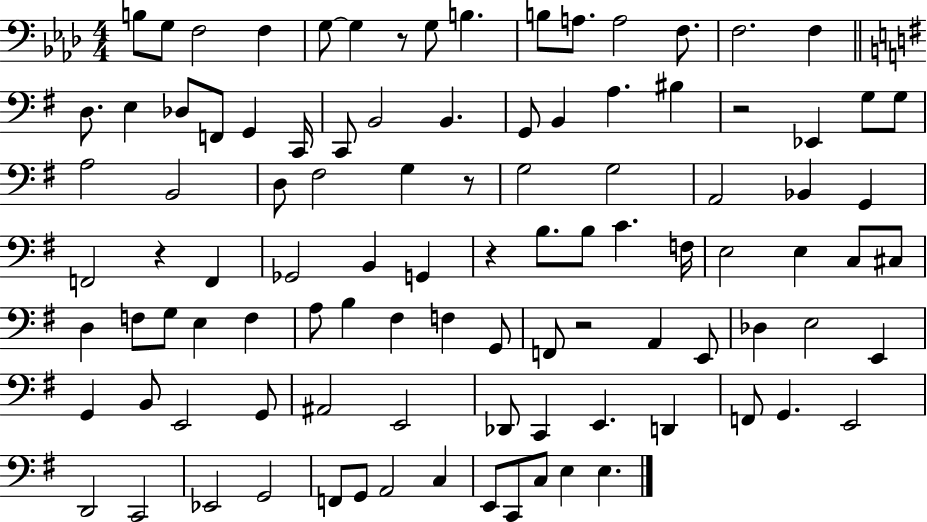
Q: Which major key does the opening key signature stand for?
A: Ab major